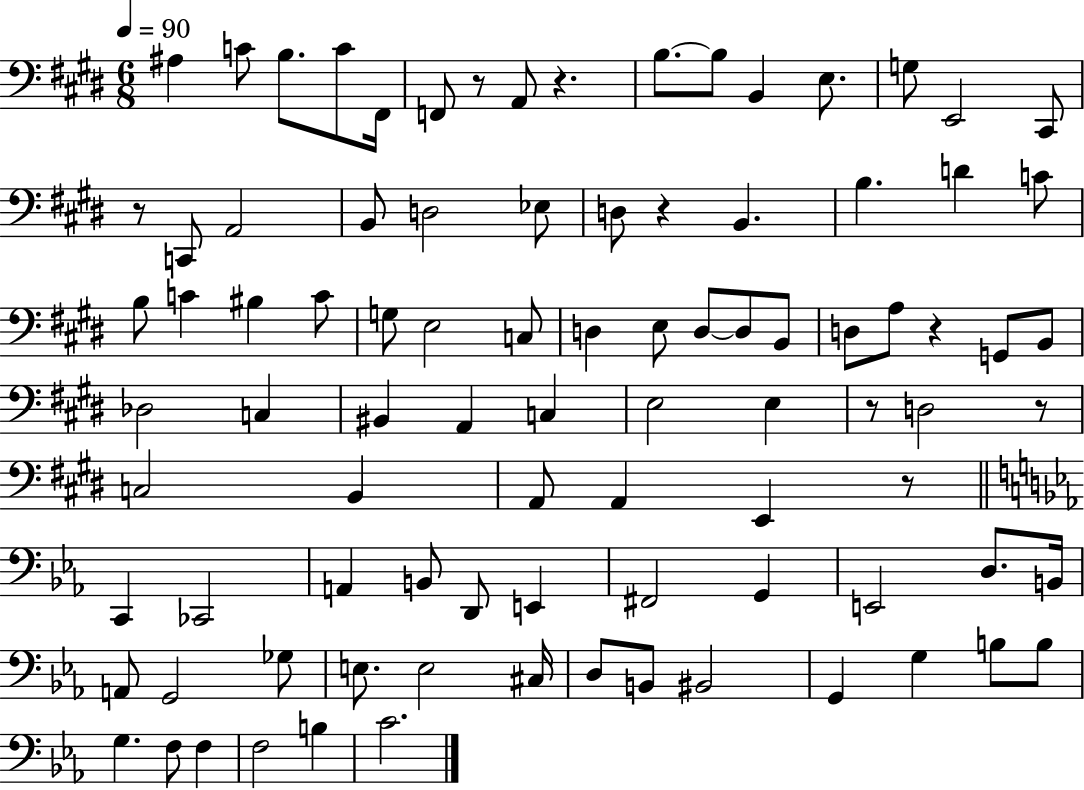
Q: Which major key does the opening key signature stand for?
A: E major